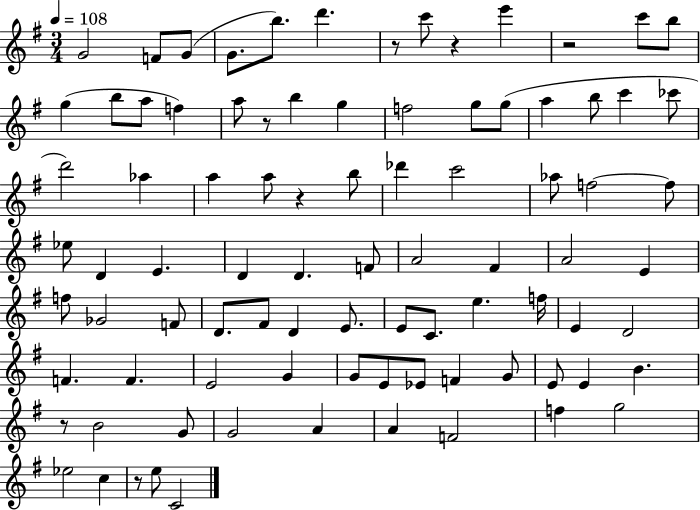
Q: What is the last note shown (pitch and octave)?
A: C4